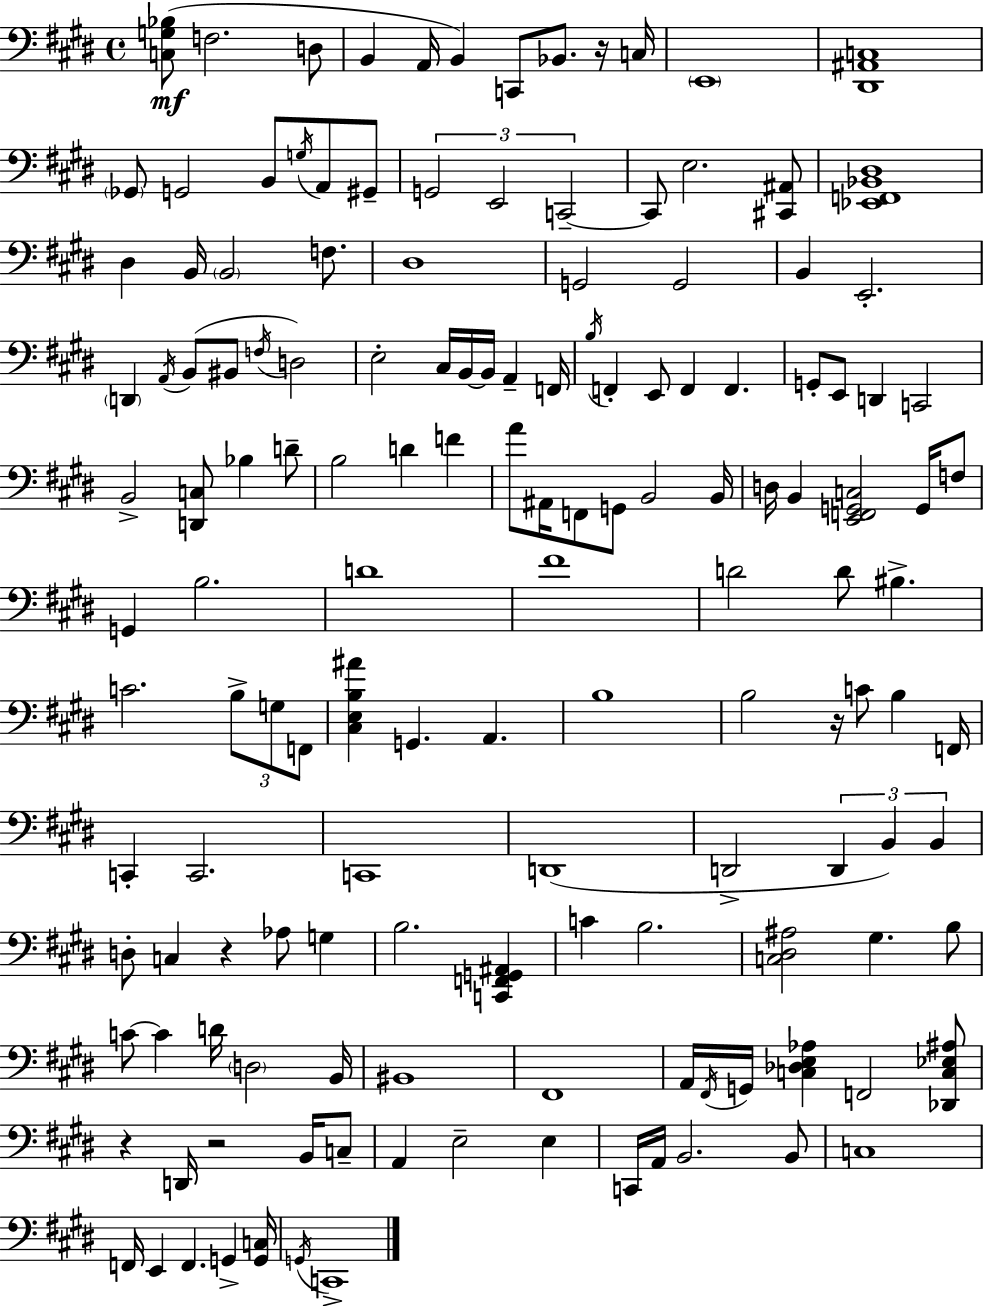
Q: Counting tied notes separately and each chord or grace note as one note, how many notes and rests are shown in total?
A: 146